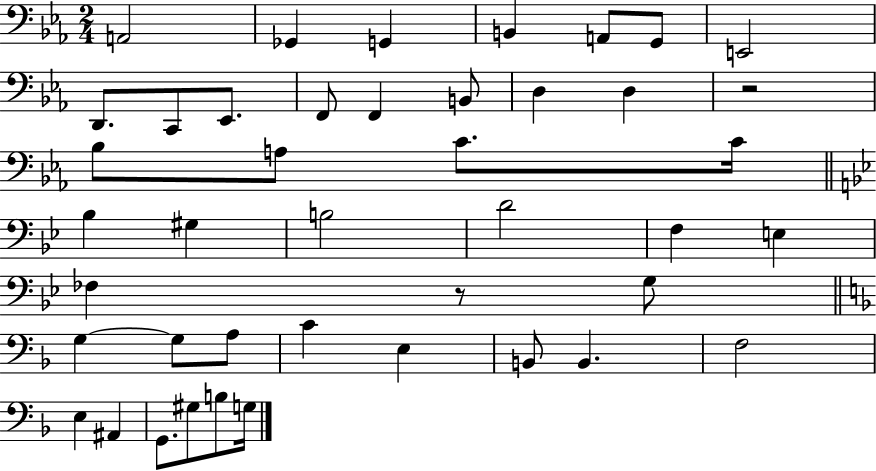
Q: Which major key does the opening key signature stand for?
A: Eb major